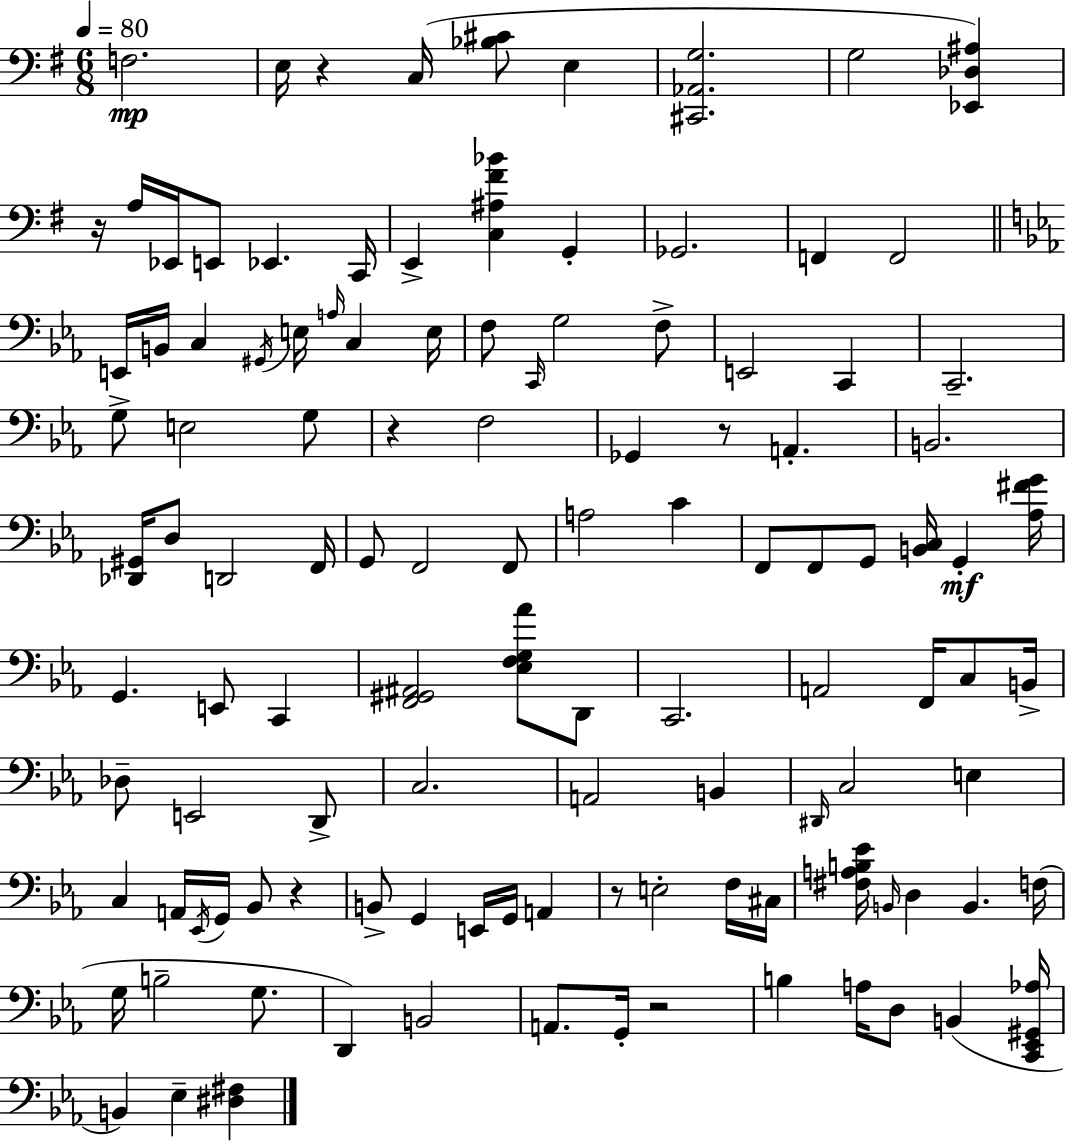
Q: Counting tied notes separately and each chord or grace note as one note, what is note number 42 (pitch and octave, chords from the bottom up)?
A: [Db2,G#2]